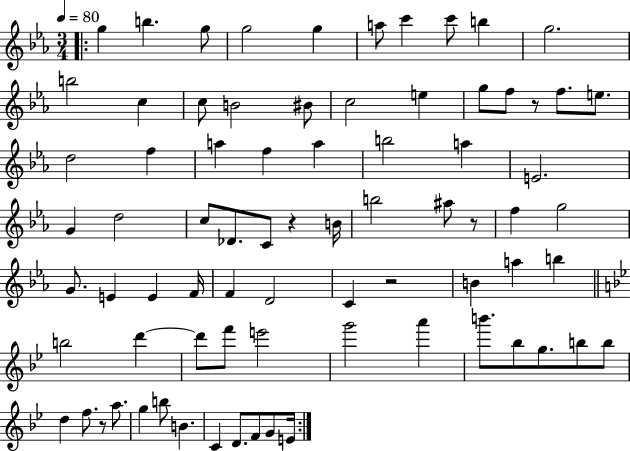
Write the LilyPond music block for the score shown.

{
  \clef treble
  \numericTimeSignature
  \time 3/4
  \key ees \major
  \tempo 4 = 80
  \repeat volta 2 { \bar ".|:" g''4 b''4. g''8 | g''2 g''4 | a''8 c'''4 c'''8 b''4 | g''2. | \break b''2 c''4 | c''8 b'2 bis'8 | c''2 e''4 | g''8 f''8 r8 f''8. e''8. | \break d''2 f''4 | a''4 f''4 a''4 | b''2 a''4 | e'2. | \break g'4 d''2 | c''8 des'8. c'8 r4 b'16 | b''2 ais''8 r8 | f''4 g''2 | \break g'8. e'4 e'4 f'16 | f'4 d'2 | c'4 r2 | b'4 a''4 b''4 | \break \bar "||" \break \key bes \major b''2 d'''4~ | d'''8 f'''8 e'''2 | g'''2 a'''4 | b'''8. bes''8 g''8. b''8 b''8 | \break d''4 f''8. r8 a''8. | g''4 b''8 b'4. | c'4 d'8. f'8 g'8 e'16 | }
}